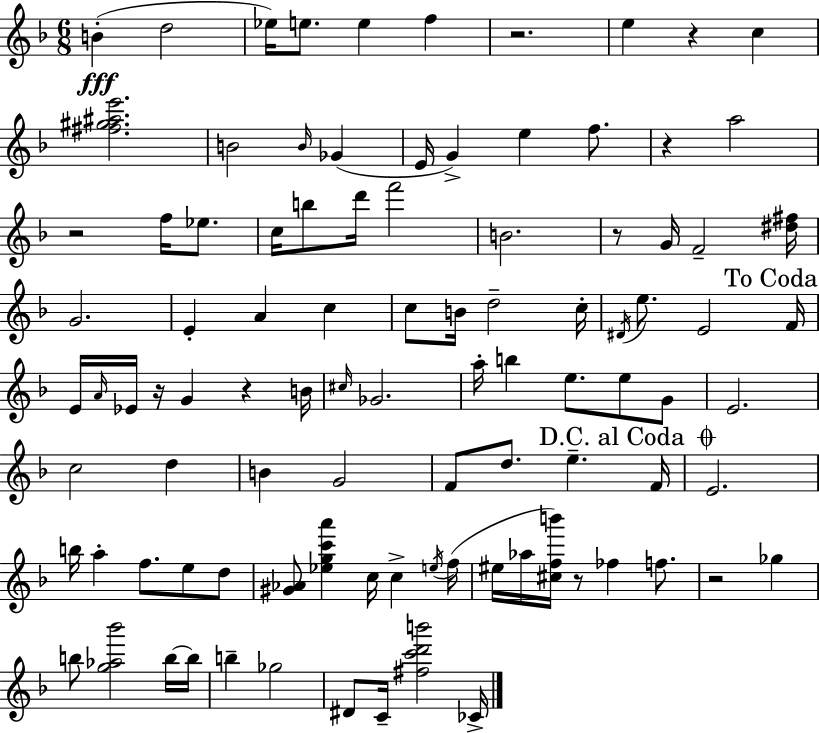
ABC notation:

X:1
T:
M:6/8
L:1/8
K:F
(!fff!.=B2 d4 | _e/2) =e3/2 =e2 f2 | z6 | e2 z2 c2 |
[^f^g^ae']6 | =B4 {=B/2} (_G2 | E/2 !accent!G2) e2 f3/2 | z2 a4 |
z4 f/2 _e3/2 | c/2 =b d'/2 f'4 | =B6 | z G/2 !tenuto!F4 [^d^f]/2 |
G6 | .E2 A2 c2 | c =B/2 !tenuto!d4 .c/2 | {/^D/2} e3/2 E4 F/2 "^To Coda"|
E/2 {A/2} _E/2 z/2 G2 z2 =B/2 | {^c/2} _G6 | .a/2 =b2 e3/2 e G | E6 |
c4 d2 | =B2 G4 | F d3/2 !tenuto!e3 F/2 "^D.C. al Coda"| !coda!E6 |
=b/2 .a2 f3/2 e d | [^G_A] [_e=gc'=a']2 c/2 !accent!c2 {/=e/2} (f/2 | ^e/2 _a/2 [^cf=b']/2) z _f2 =f3/2 | z4 _g2 |
=b [g_a_b']4 =b/2- =b/2 | !tenuto!=b2 _g4 | ^D !tenuto!C/2 [^fc'=d'=b']4 !accent!_C/2 |]